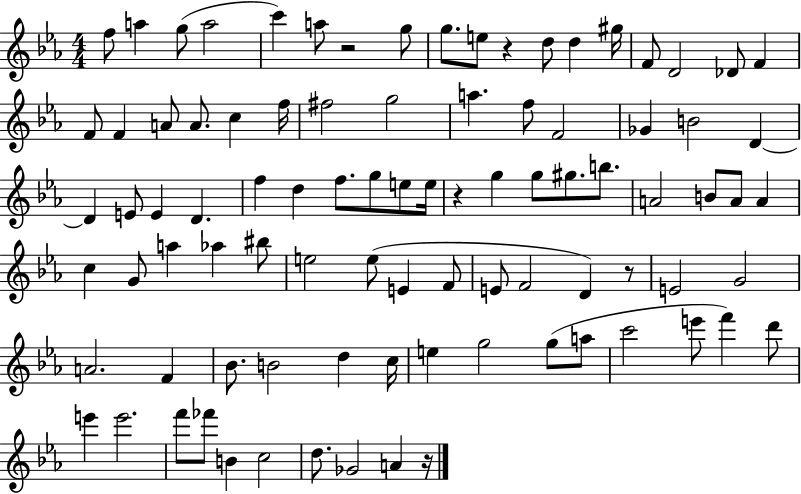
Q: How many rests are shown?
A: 5